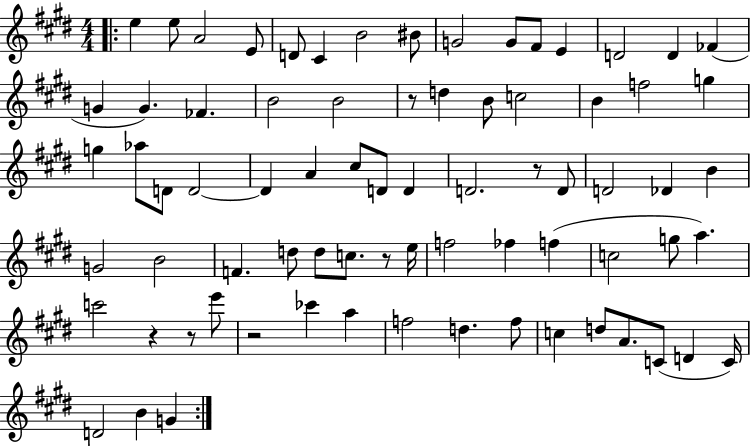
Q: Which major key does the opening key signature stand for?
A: E major